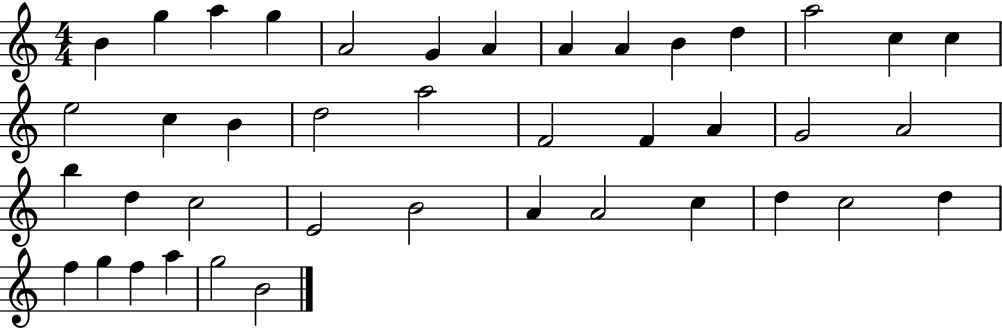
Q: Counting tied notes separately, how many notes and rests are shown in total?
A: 41